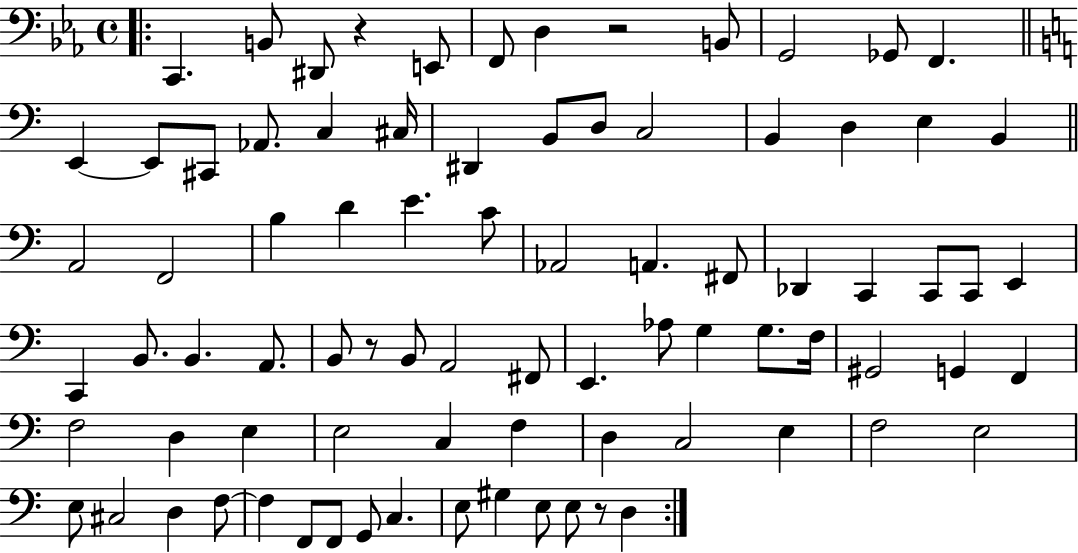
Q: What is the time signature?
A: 4/4